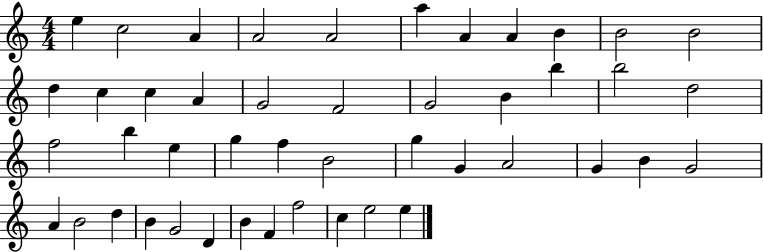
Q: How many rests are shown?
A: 0